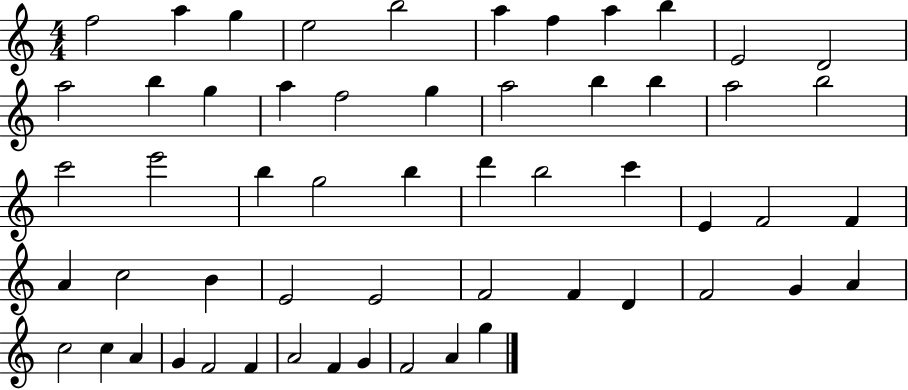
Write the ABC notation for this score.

X:1
T:
M:4/4
L:1/8
K:C
f4 a2 g2 | e4 b4 | a2 f2 a2 b2 | E4 D4 |
a4 b2 g2 | a2 f4 g2 | a4 b2 b2 | a4 b4 |
c'4 e'4 | b2 g4 b2 | d'2 b4 c'2 | E2 F4 F2 |
A2 c4 B2 | E4 E4 | F4 F2 D2 | F4 G2 A2 |
c4 c2 A2 | G2 F4 F2 | A4 F2 G2 | F4 A2 g2 |]